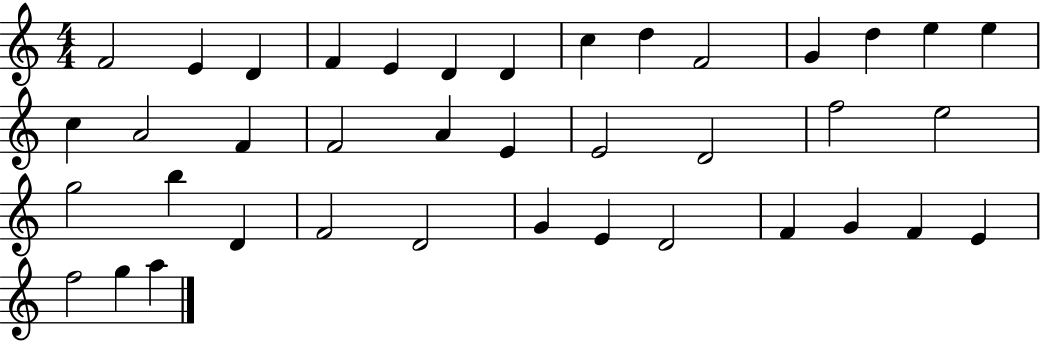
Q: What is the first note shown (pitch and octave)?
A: F4